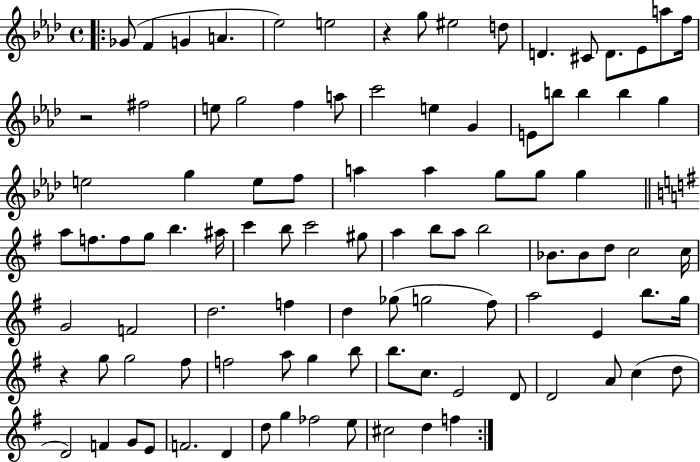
Gb4/e F4/q G4/q A4/q. Eb5/h E5/h R/q G5/e E#5/h D5/e D4/q. C#4/e D4/e. Eb4/e A5/e F5/s R/h F#5/h E5/e G5/h F5/q A5/e C6/h E5/q G4/q E4/e B5/e B5/q B5/q G5/q E5/h G5/q E5/e F5/e A5/q A5/q G5/e G5/e G5/q A5/e F5/e. F5/e G5/e B5/q. A#5/s C6/q B5/e C6/h G#5/e A5/q B5/e A5/e B5/h Bb4/e. Bb4/e D5/e C5/h C5/s G4/h F4/h D5/h. F5/q D5/q Gb5/e G5/h F#5/e A5/h E4/q B5/e. G5/s R/q G5/e G5/h F#5/e F5/h A5/e G5/q B5/e B5/e. C5/e. E4/h D4/e D4/h A4/e C5/q D5/e D4/h F4/q G4/e E4/e F4/h. D4/q D5/e G5/q Fb5/h E5/e C#5/h D5/q F5/q